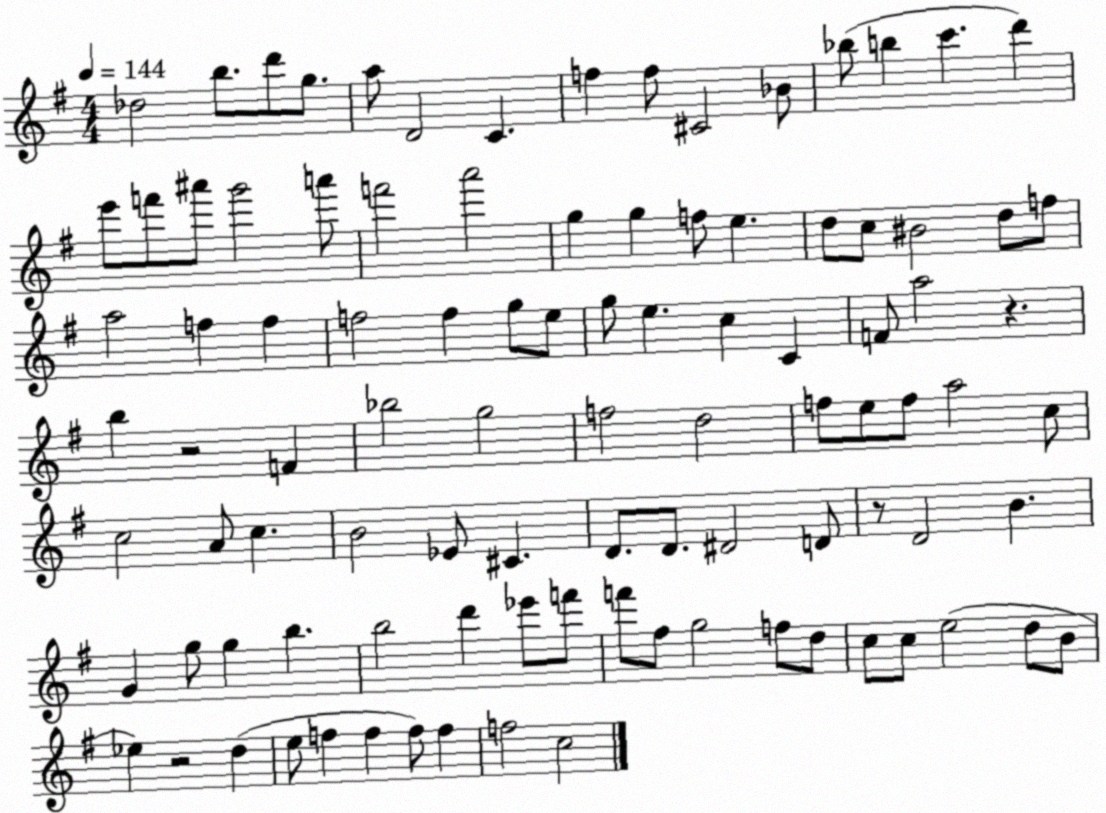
X:1
T:
M:4/4
L:1/8
Q:1/4=144
K:G
_d4 b3/2 =d' g3/2 | a D4 C3 | =f2 =f ^C4 _B | (_b =b2 c'3 d'2) |
e' =f' ^a' g'4 =a' | =f'4 a'4 | g2 g2 =f e3 | d c ^B4 d =f |
a4 =f2 =f2 | =f4 =f2 g e | g e3 c2 C2 | =F a4 z3 |
b2 z4 =F2 | _b4 g4 | =f4 d4 | =f e =f a4 c |
c4 A c3 | B4 _E ^C3 | D3/2 D3/2 ^D4 =D | z D4 B3 |
G2 g g2 b3 | b4 d'2 _e' =f' | =f' ^f g4 =f d | c c (e4 d B |
_e2) z4 (d2 | e =f2 =f2 =f) =f2 | =f4 c4 |]